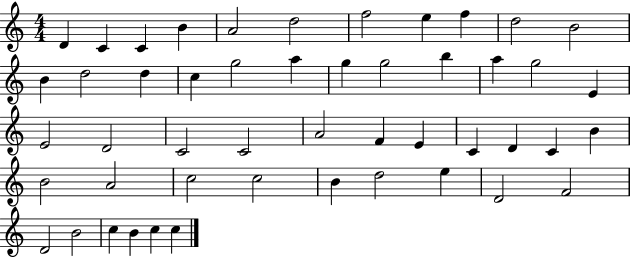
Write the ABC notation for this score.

X:1
T:
M:4/4
L:1/8
K:C
D2 C2 C2 B2 | A4 d4 | f4 e2 f2 | d4 B4 |
B2 d4 d2 | c2 g4 a2 | g2 g4 b2 | a2 g4 E2 |
E4 D4 | C4 C4 | A4 F2 E2 | C2 D2 C2 B2 |
B4 A4 | c4 c4 | B2 d4 e2 | D4 F4 |
D4 B4 | c2 B2 c2 c2 |]